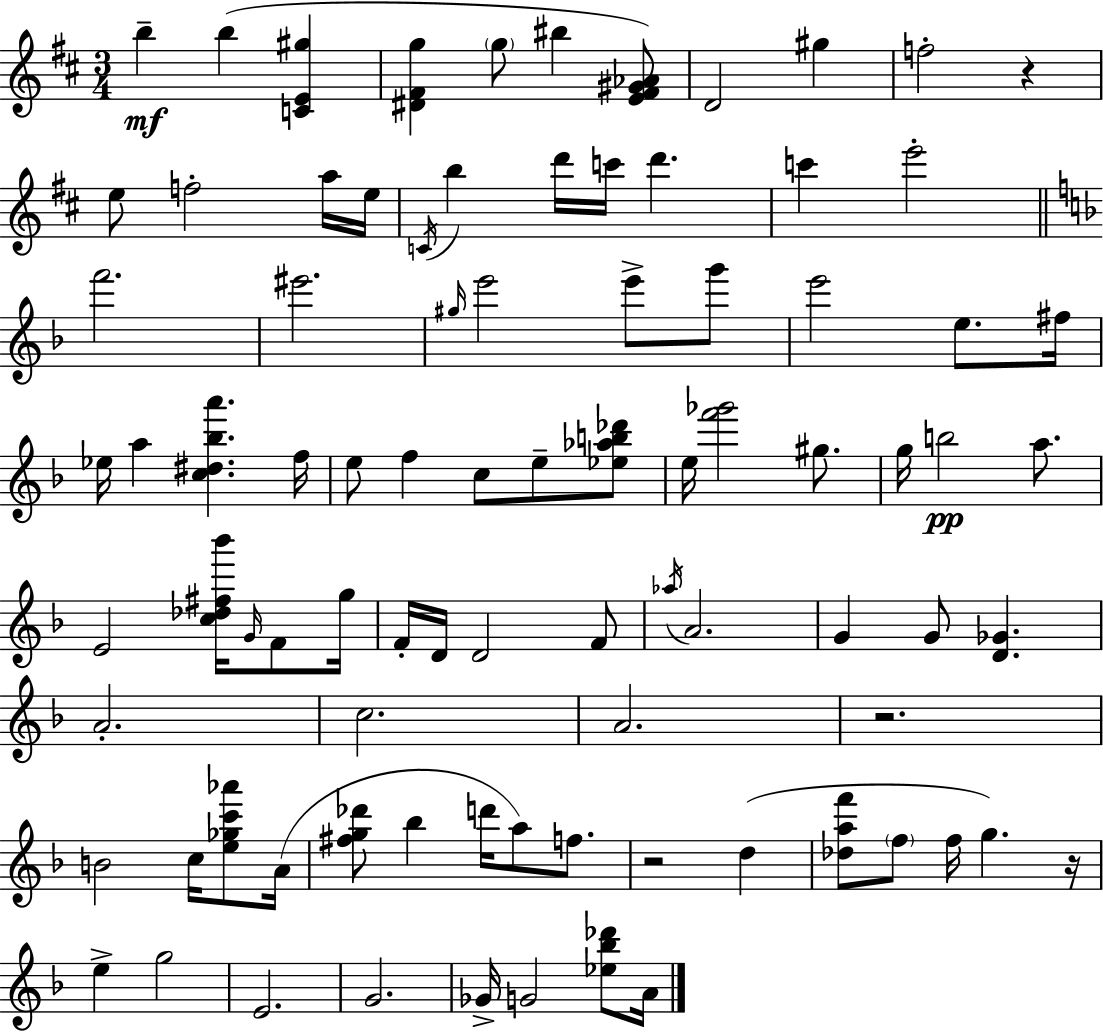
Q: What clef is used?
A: treble